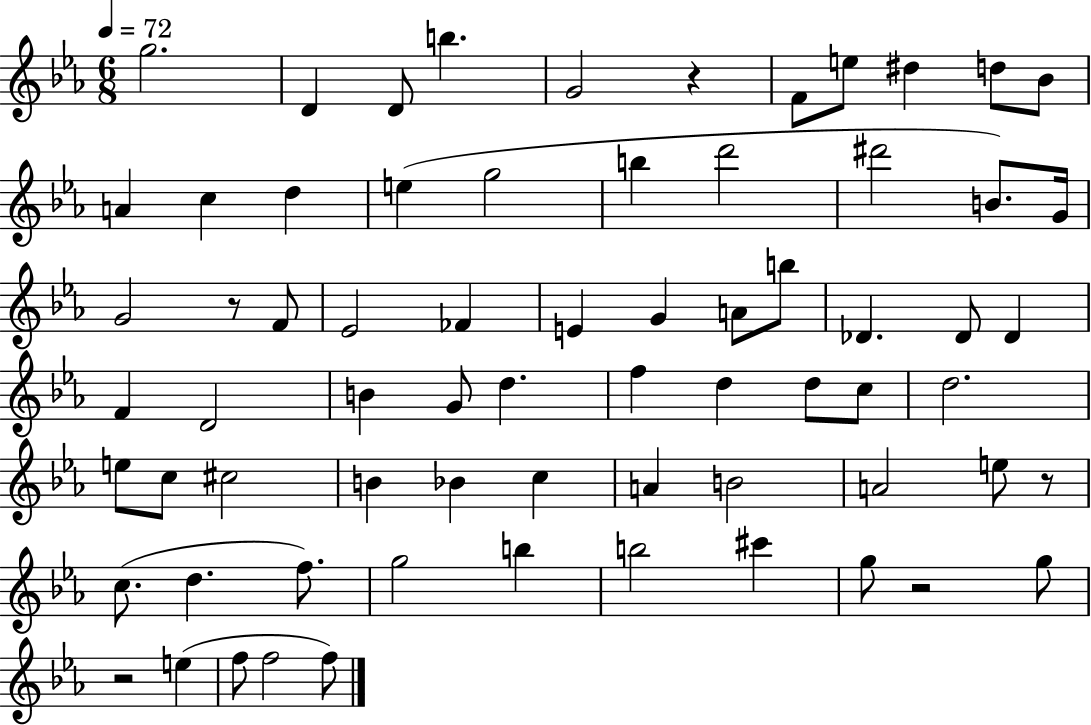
G5/h. D4/q D4/e B5/q. G4/h R/q F4/e E5/e D#5/q D5/e Bb4/e A4/q C5/q D5/q E5/q G5/h B5/q D6/h D#6/h B4/e. G4/s G4/h R/e F4/e Eb4/h Fb4/q E4/q G4/q A4/e B5/e Db4/q. Db4/e Db4/q F4/q D4/h B4/q G4/e D5/q. F5/q D5/q D5/e C5/e D5/h. E5/e C5/e C#5/h B4/q Bb4/q C5/q A4/q B4/h A4/h E5/e R/e C5/e. D5/q. F5/e. G5/h B5/q B5/h C#6/q G5/e R/h G5/e R/h E5/q F5/e F5/h F5/e